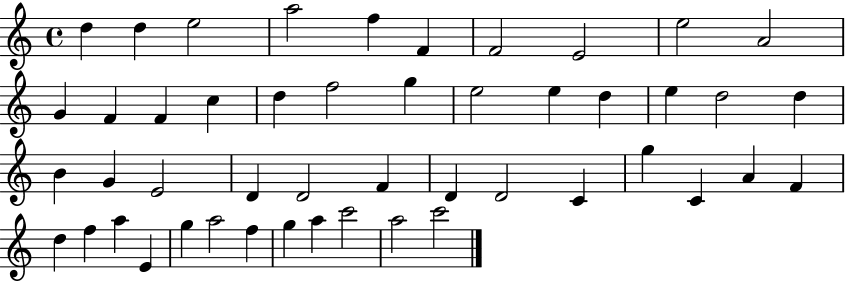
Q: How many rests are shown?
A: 0